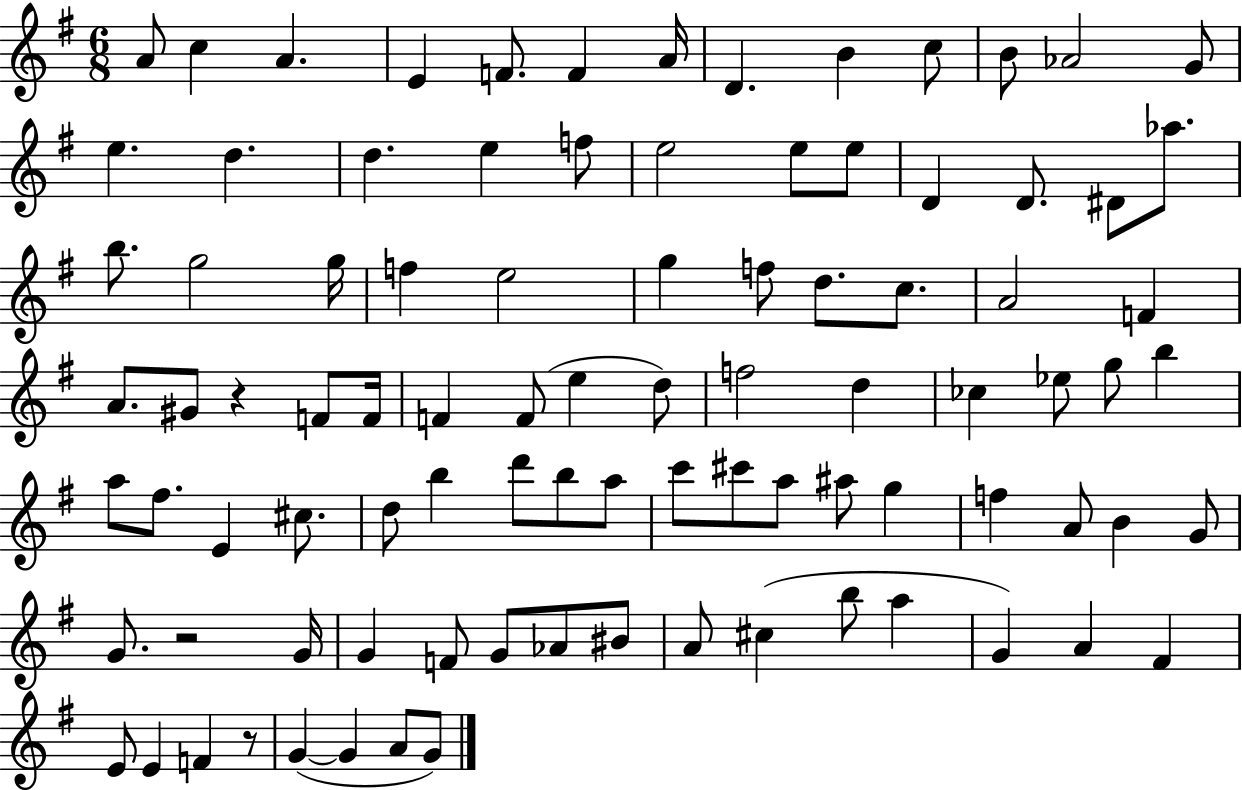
{
  \clef treble
  \numericTimeSignature
  \time 6/8
  \key g \major
  a'8 c''4 a'4. | e'4 f'8. f'4 a'16 | d'4. b'4 c''8 | b'8 aes'2 g'8 | \break e''4. d''4. | d''4. e''4 f''8 | e''2 e''8 e''8 | d'4 d'8. dis'8 aes''8. | \break b''8. g''2 g''16 | f''4 e''2 | g''4 f''8 d''8. c''8. | a'2 f'4 | \break a'8. gis'8 r4 f'8 f'16 | f'4 f'8( e''4 d''8) | f''2 d''4 | ces''4 ees''8 g''8 b''4 | \break a''8 fis''8. e'4 cis''8. | d''8 b''4 d'''8 b''8 a''8 | c'''8 cis'''8 a''8 ais''8 g''4 | f''4 a'8 b'4 g'8 | \break g'8. r2 g'16 | g'4 f'8 g'8 aes'8 bis'8 | a'8 cis''4( b''8 a''4 | g'4) a'4 fis'4 | \break e'8 e'4 f'4 r8 | g'4~( g'4 a'8 g'8) | \bar "|."
}